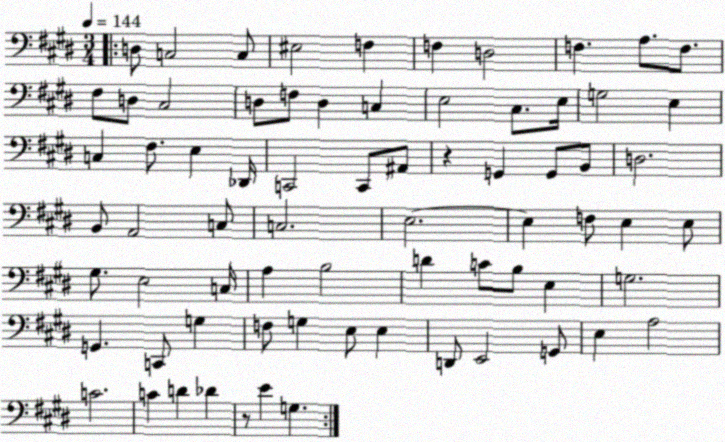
X:1
T:
M:3/4
L:1/8
Q:1/4=144
K:E clef=bass
|: =D, =C,4 =C, | ^E,4 =F,2 | =F,2 =D,4 | =F,3 A,3/2 =F,3/2 |
F, =D, C,4 | =D, =F, =D,2 =C,2 | E,4 C,3/2 E,/2 | =G,4 E,2 |
=C,2 F,3/2 E,2 _D,,/2 | =C,,4 =C,, ^A,, | z2 =G,,2 =G,, B,, | =D,6 |
B,, A,,4 =C, | =C,6 | E,6- | E,2 =F, E,2 E, |
G,3/2 E,4 =C,/2 | A,2 B,4 | =D2 =C B, E,2 | =G,6 |
=G,,3 =C,, =G,2 | =F, =G,2 E, E,2 | =D,, E,,4 =G,, | E,2 A,4 |
=C6 | =C2 =D2 _D2 | z E2 =G,3 :|